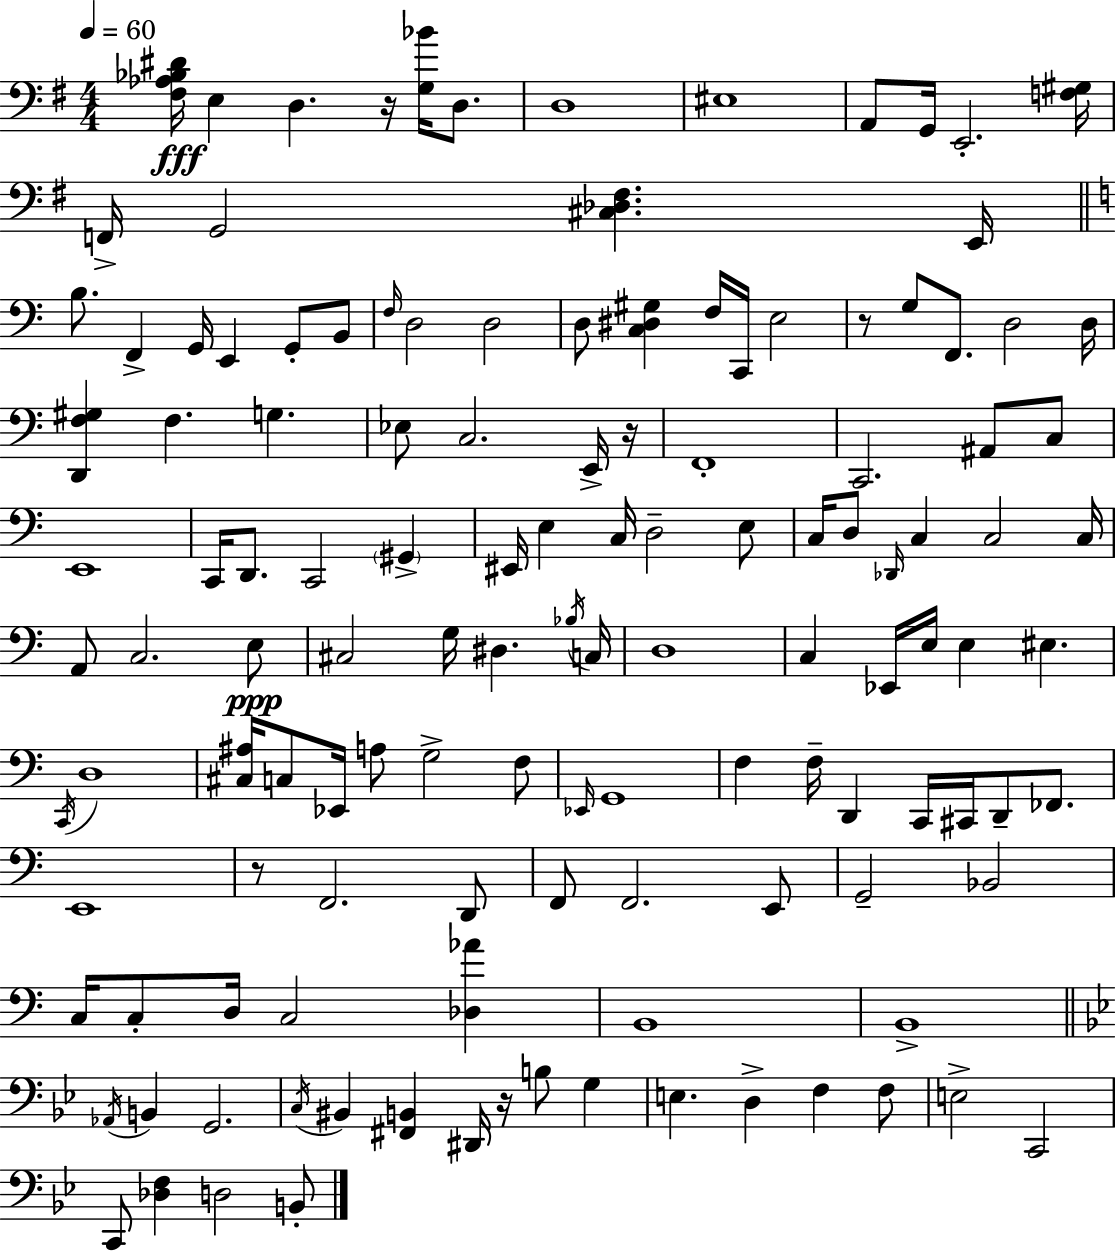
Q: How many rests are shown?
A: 5